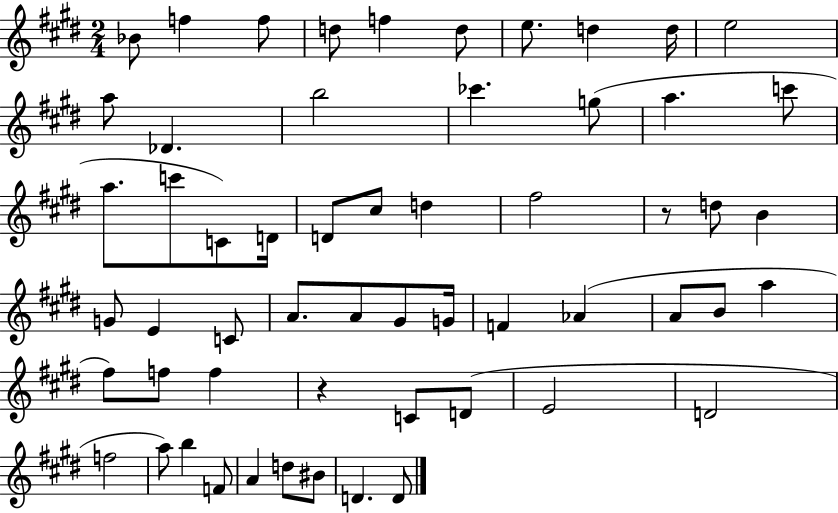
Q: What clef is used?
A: treble